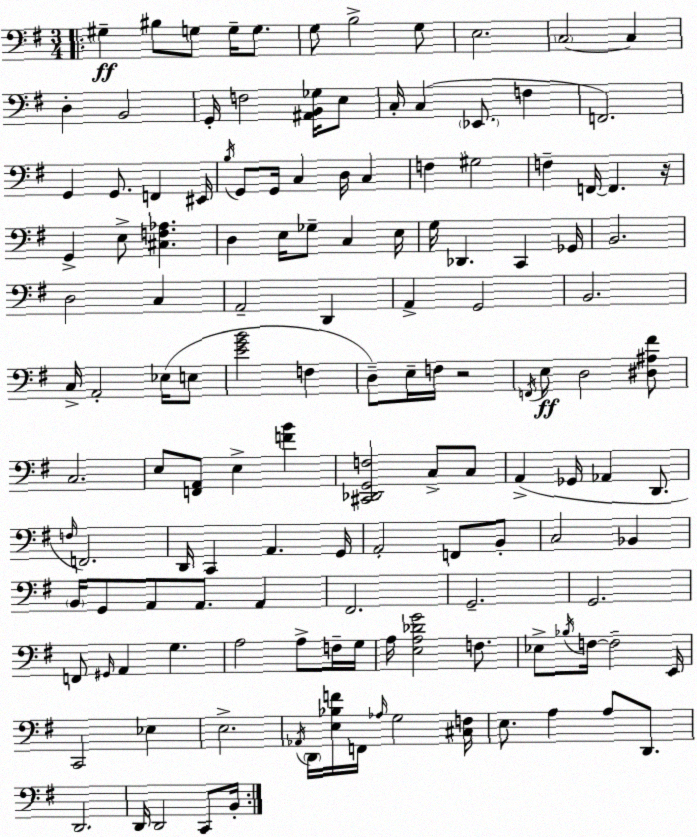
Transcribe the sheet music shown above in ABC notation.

X:1
T:
M:3/4
L:1/8
K:Em clef=bass
|: !ff!!tenuto!^G,2 ^B, =G, !tenuto!=G,/2 =G,3/2 | G, !accent!B,4 G, | E,6 | C,4- C,2 |
.D,2 B,,4 | .G,,/2 =F,4 [^A,,B,,_G,]/2 E, | .C,/2 (C,2 _E,,3/2 =F,2 | =F,,6) |
G,,2 G,,3/2 =F,,2 ^E,,/2 | {/B,/2} G,, G,,/2 C,2 D,/2 C,2 | =F,2 ^G,4 | !tenuto!=F,2 =F,,/2- =F,,3 z/2 |
!accent!G,,2 !accent!E, [^C,=F,_A,]3 | D,2 E,/2 !tenuto!_G, C,2 E,/2 | G,/2 _D,,3 C,,2 _G,,/2 | B,,6 |
D,4 C,2 | !tenuto!A,,4 D,,2 | !accent!A,,2 G,,4 | B,,6 |
!accent!C,/2 .A,,4 (_E,/2 =E, | [EGB]4 =F,2 | !tenuto!D,) !tenuto!E,/2 =F,/2 z4 | {/=F,,/2} !ff!E, D,4 [^D,^A,^F] |
C,6 | E, [=F,,A,,] !accent!E,2 [=FB]2 | [^C,,_D,,G,,=F,]4 !accent!=C, =C, | (!accent!A,,2 _G,,/2 _A,,2 D,,3/2 |
{=F,/2} =F,,6) | D,,/2 C,,2 A,,3 G,,/2 | .A,,4 =F,, .B,, | C,4 _B,,2 |
B,,/2 G,, A,, A,,3/2 A,,2 | F,,6 | !tenuto!G,,6 | G,,6 |
=F,, {^G,,/2} A,,2 =G,3 | A,4 !accent!A, !tenuto!=F,/2 G,/2 | A,/2 [E,A,_DG]4 =F,3/2 | !accent!_E, {/_B,/2} =F,/2- !tenuto!=F,4 =E,,/2 |
C,,4 _E,2 | !accent!E,6 | {/_A,,/2} D,,/2 [E,_B,=F]/2 =F,,/2 {_A,/2} G,4 [^C,=F,]/2 | E,3/2 A,2 A, D,,3/2 |
D,,6 | D,,/2 D,,4 C,, .B,,/2 :|